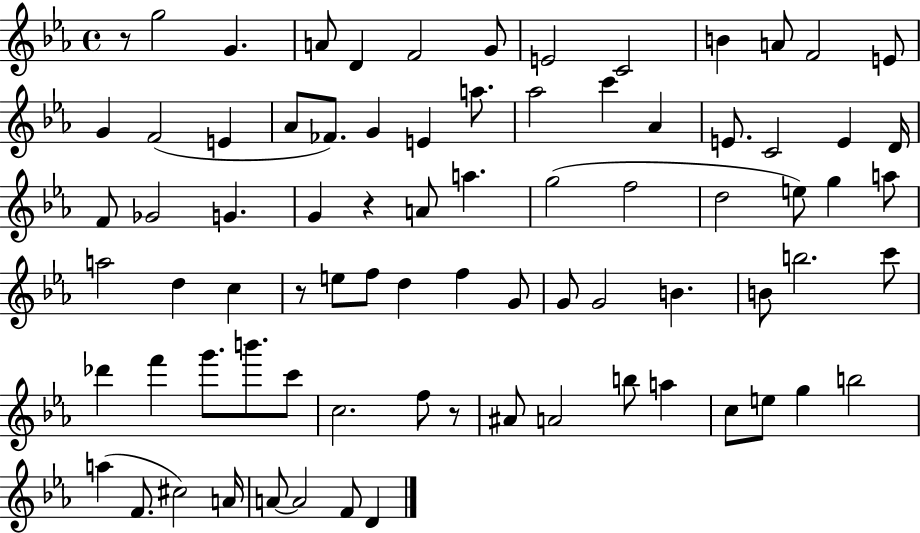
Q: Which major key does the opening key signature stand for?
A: Eb major